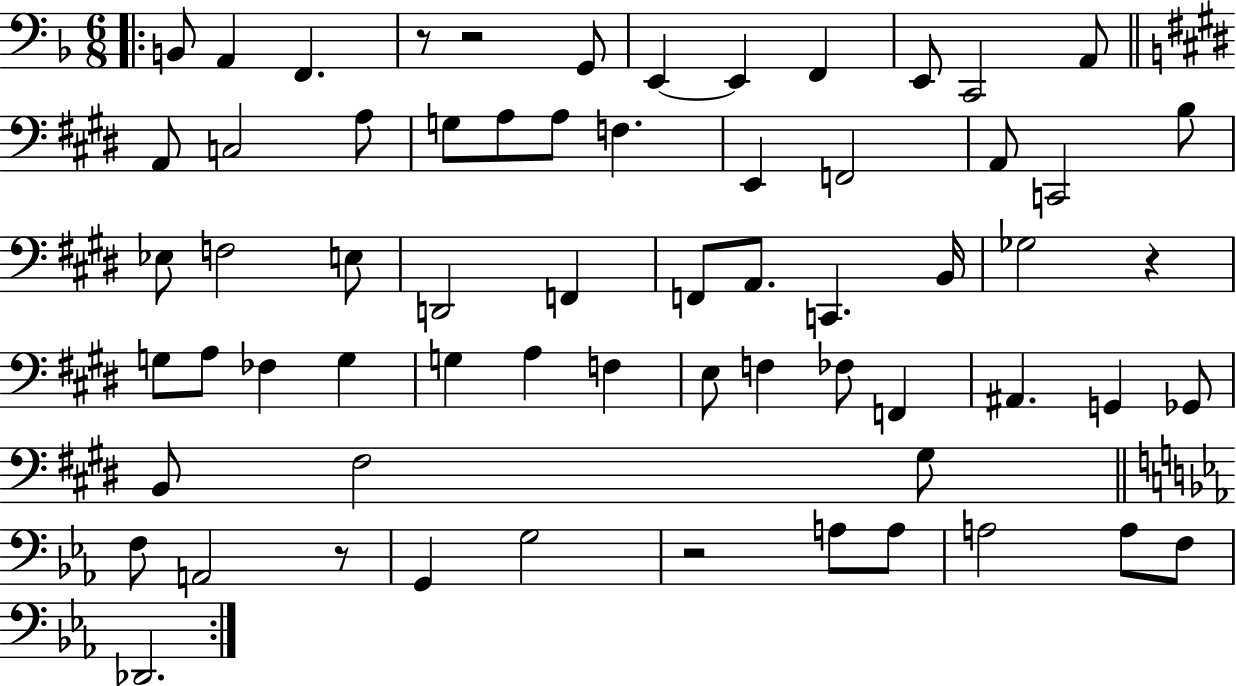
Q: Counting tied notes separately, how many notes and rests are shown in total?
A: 64